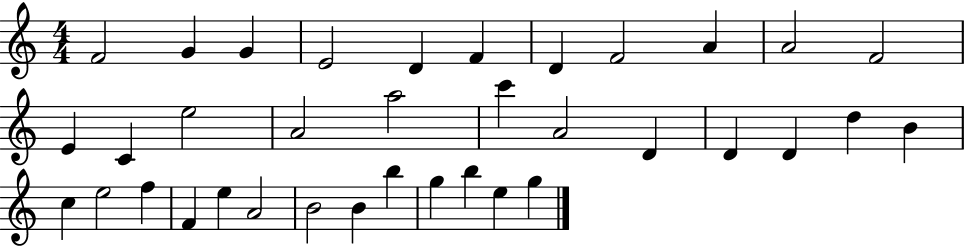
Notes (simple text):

F4/h G4/q G4/q E4/h D4/q F4/q D4/q F4/h A4/q A4/h F4/h E4/q C4/q E5/h A4/h A5/h C6/q A4/h D4/q D4/q D4/q D5/q B4/q C5/q E5/h F5/q F4/q E5/q A4/h B4/h B4/q B5/q G5/q B5/q E5/q G5/q